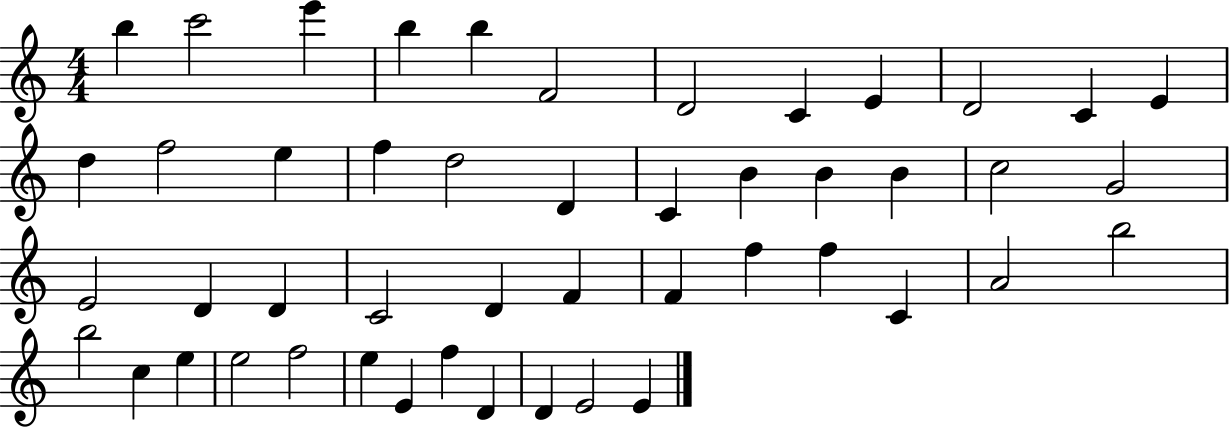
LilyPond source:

{
  \clef treble
  \numericTimeSignature
  \time 4/4
  \key c \major
  b''4 c'''2 e'''4 | b''4 b''4 f'2 | d'2 c'4 e'4 | d'2 c'4 e'4 | \break d''4 f''2 e''4 | f''4 d''2 d'4 | c'4 b'4 b'4 b'4 | c''2 g'2 | \break e'2 d'4 d'4 | c'2 d'4 f'4 | f'4 f''4 f''4 c'4 | a'2 b''2 | \break b''2 c''4 e''4 | e''2 f''2 | e''4 e'4 f''4 d'4 | d'4 e'2 e'4 | \break \bar "|."
}